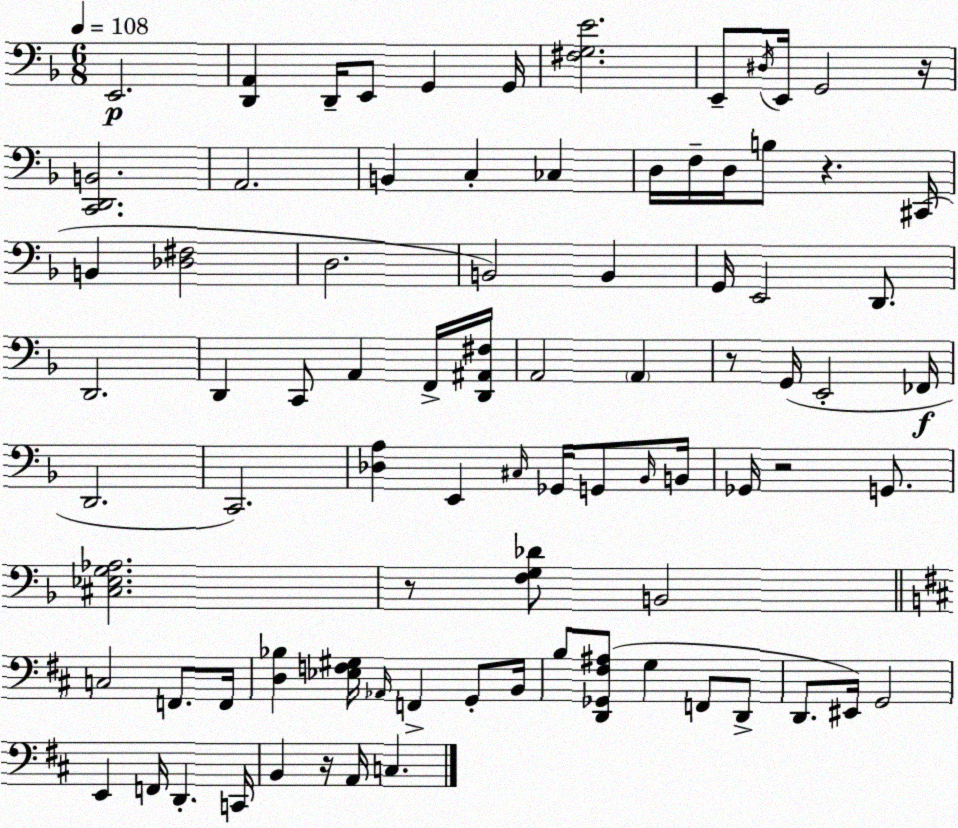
X:1
T:
M:6/8
L:1/8
Q:1/4=108
K:F clef=bass
!p!E,,6 | [D,,A,,]2 !tenuto!D,,/2 E,, G,,2 G,,/2 | [^F,G,E]6 | !tenuto!E,, {/^D,/2} E,,/2 G,,4 z/2 |
[C,,D,,=B,,]6 | A,,6 | =B,,2 .C,2 _C,2 | D,/2 !tenuto!F,/2 D,/2 =B, z3 (^C,,/2 |
=B,,2 [_D,^F,]4 | D,6 | =B,,4) =B,,2 | G,,/2 E,,4 D,,3/2 |
D,,6 | D,,2 C,, A,,2 !accent!F,,/2 [D,,^A,,^F,]/2 | A,,4 A,,2 | z (G,,/2 .E,,4 !f!_F,,/2 |
D,,6 | C,,6) | [_D,A,]2 E,,2 {^C,/2} _G,,/2 =G,, {B,,/2} =B,,/2 | _G,,/2 z4 =G,,3/2 |
[^C,_E,G,_A,]6 | z [F,G,_D] =B,,4 ||
K:D clef=bass
=C,4 =F,,3/2 =F,,/2 | [D,_B,]2 [_E,=F,^G,]/2 {_A,,/2} !accent!=F,,2 .=G,, =B,,/2 | B, ([D,,_G,,F,^A,] =G,2 =F,, !accent!D,, | D,,3/2 ^E,,/2) G,,4 |
E,,2 =F,,/2 .D,,3 =C,,/2 | B,,2 z/2 A,,/2 =C,3 |]